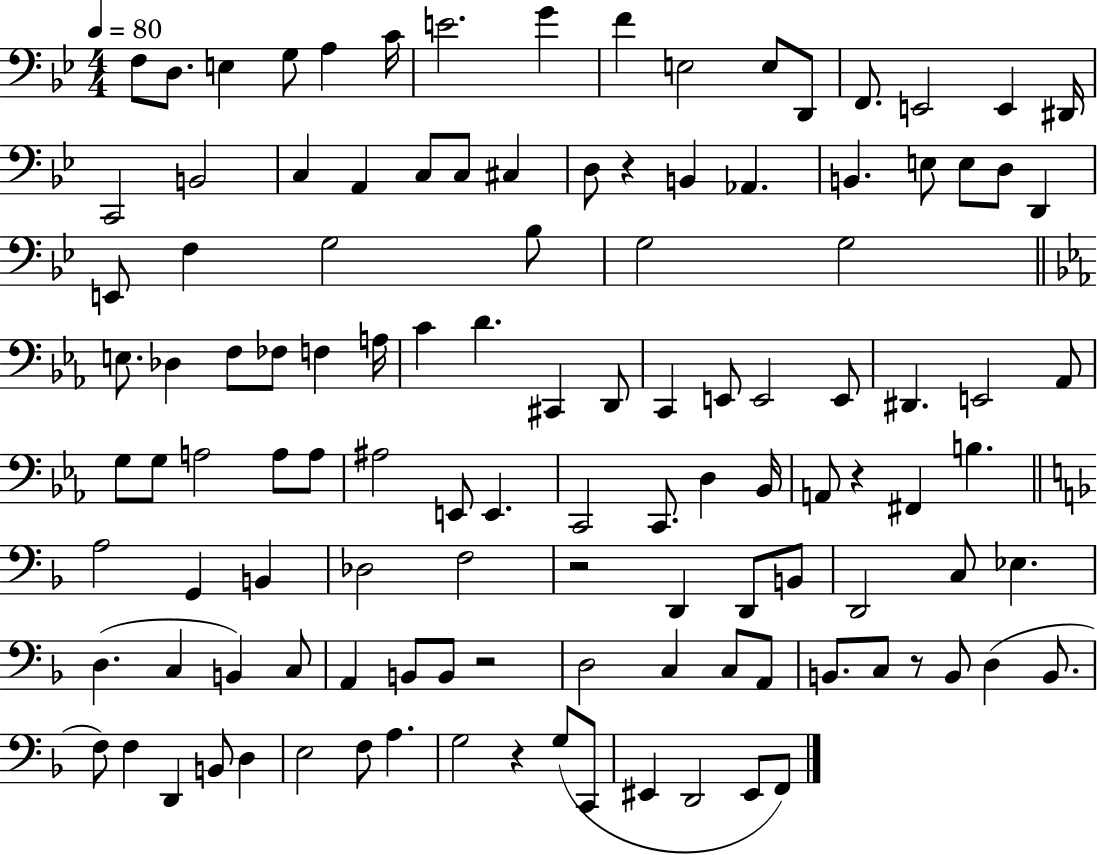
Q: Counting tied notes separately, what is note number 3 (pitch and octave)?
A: E3